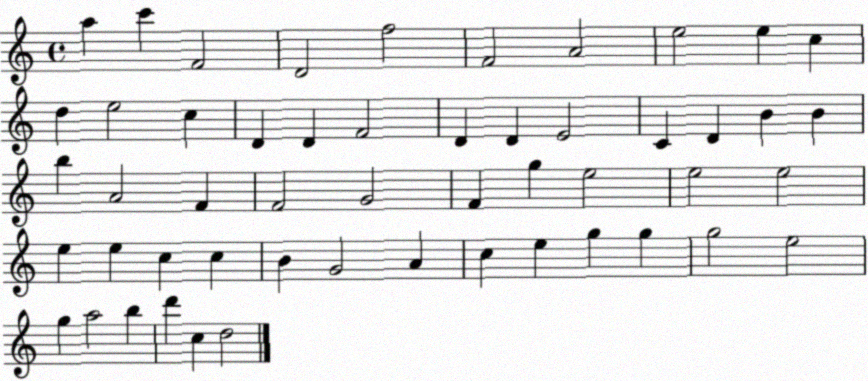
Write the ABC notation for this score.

X:1
T:
M:C
L:1/8
K:C
a2 c'2 F4 | D4 f4 | F4 A4 | e4 e2 c2 |
d2 e4 c2 | D2 D2 F4 | D2 D2 E4 | C2 D2 B2 B2 |
b2 A4 F2 | F4 G4 | F2 g2 e4 | e4 e4 |
e2 e2 c2 c2 | B2 G4 A2 | c2 e2 g2 g2 | g4 e4 |
g2 a4 b2 | d'2 c2 d4 |]